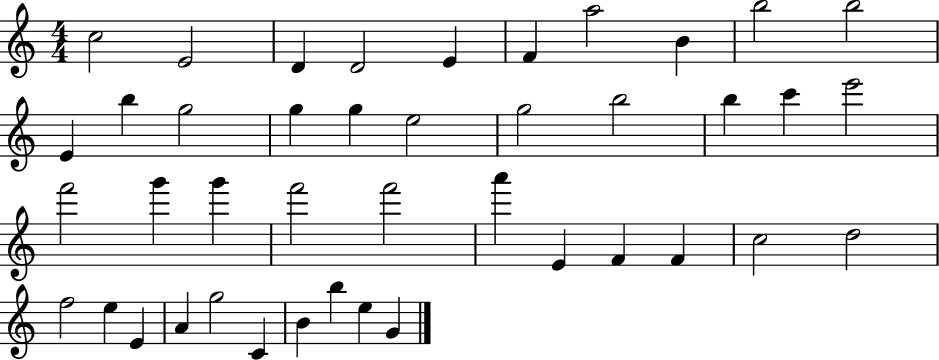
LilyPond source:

{
  \clef treble
  \numericTimeSignature
  \time 4/4
  \key c \major
  c''2 e'2 | d'4 d'2 e'4 | f'4 a''2 b'4 | b''2 b''2 | \break e'4 b''4 g''2 | g''4 g''4 e''2 | g''2 b''2 | b''4 c'''4 e'''2 | \break f'''2 g'''4 g'''4 | f'''2 f'''2 | a'''4 e'4 f'4 f'4 | c''2 d''2 | \break f''2 e''4 e'4 | a'4 g''2 c'4 | b'4 b''4 e''4 g'4 | \bar "|."
}